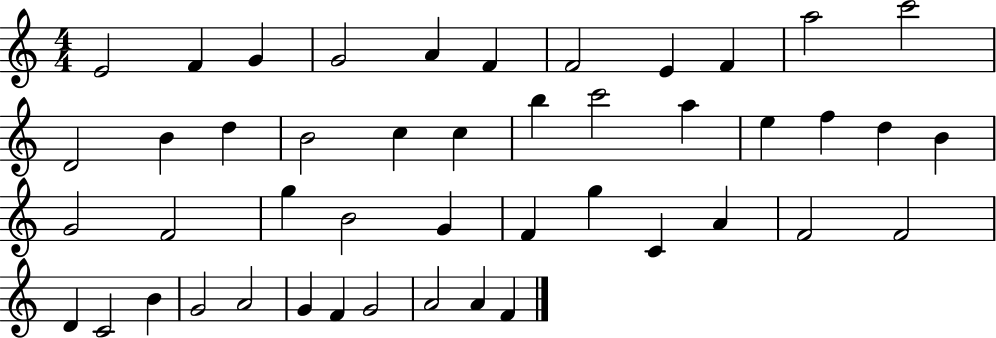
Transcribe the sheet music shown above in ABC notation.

X:1
T:
M:4/4
L:1/8
K:C
E4 F2 G2 | G4 A2 F2 | F4 E2 F2 | a4 c'4 |
D4 B2 d2 | B4 c2 c2 | b2 c'4 a2 | e2 f2 d2 B2 |
G4 F4 | g2 B4 G2 | F2 g2 C2 A2 | F4 F4 |
D2 C4 B2 | G4 A4 | G2 F2 G4 | A4 A2 F2 |]